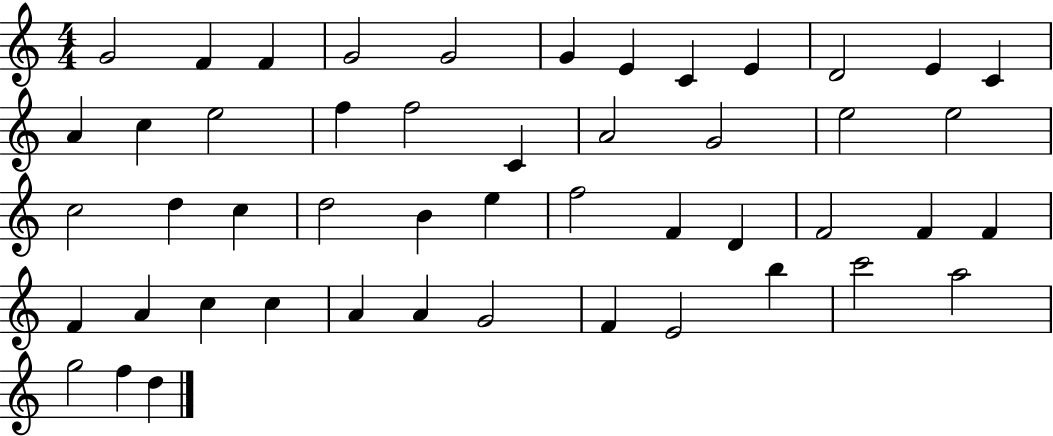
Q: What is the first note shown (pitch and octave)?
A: G4